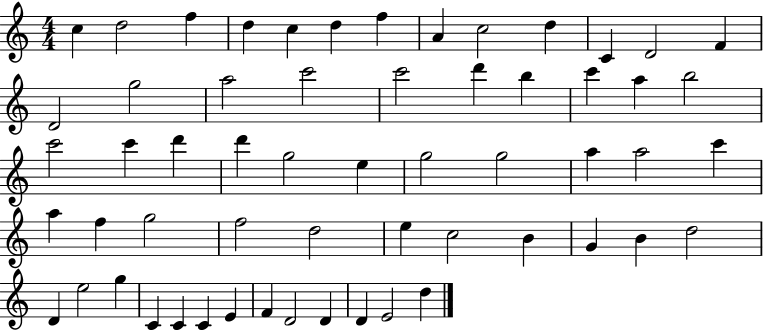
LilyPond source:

{
  \clef treble
  \numericTimeSignature
  \time 4/4
  \key c \major
  c''4 d''2 f''4 | d''4 c''4 d''4 f''4 | a'4 c''2 d''4 | c'4 d'2 f'4 | \break d'2 g''2 | a''2 c'''2 | c'''2 d'''4 b''4 | c'''4 a''4 b''2 | \break c'''2 c'''4 d'''4 | d'''4 g''2 e''4 | g''2 g''2 | a''4 a''2 c'''4 | \break a''4 f''4 g''2 | f''2 d''2 | e''4 c''2 b'4 | g'4 b'4 d''2 | \break d'4 e''2 g''4 | c'4 c'4 c'4 e'4 | f'4 d'2 d'4 | d'4 e'2 d''4 | \break \bar "|."
}